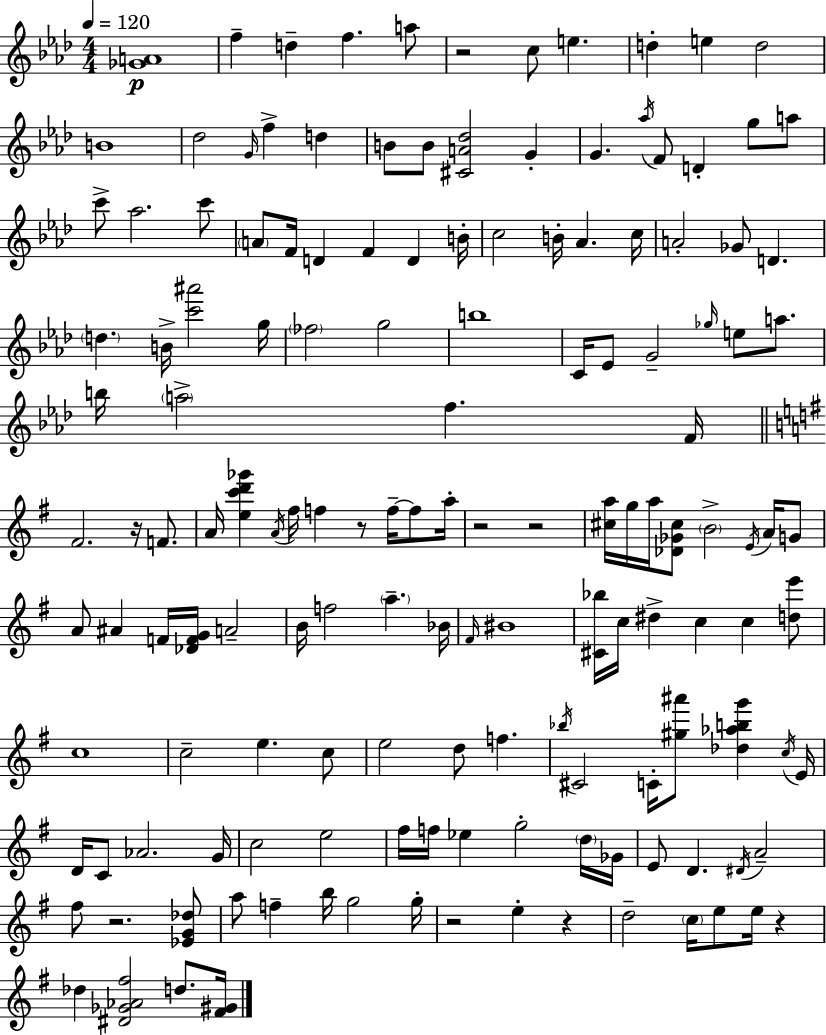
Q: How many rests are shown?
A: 9